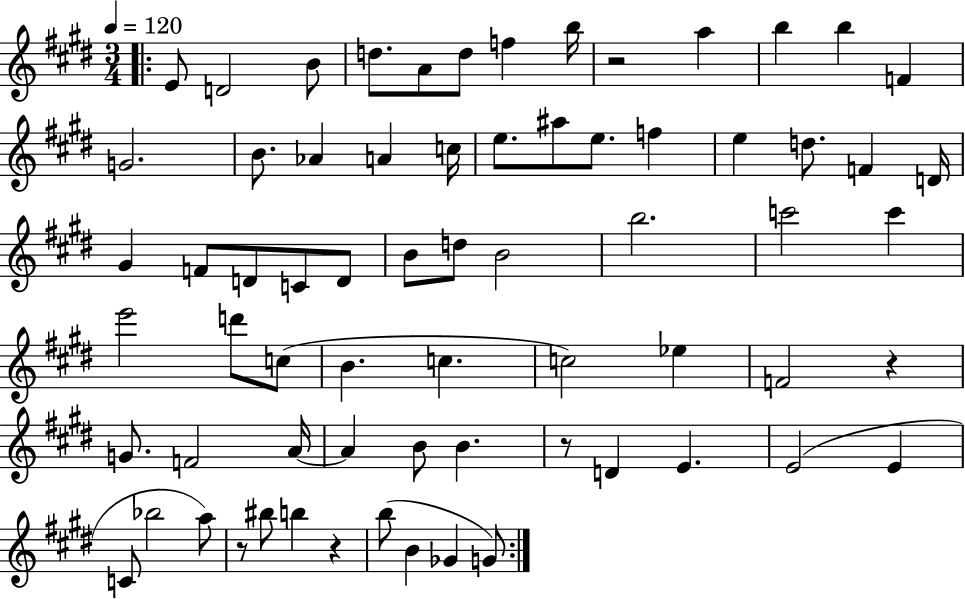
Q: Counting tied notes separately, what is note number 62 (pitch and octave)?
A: Gb4